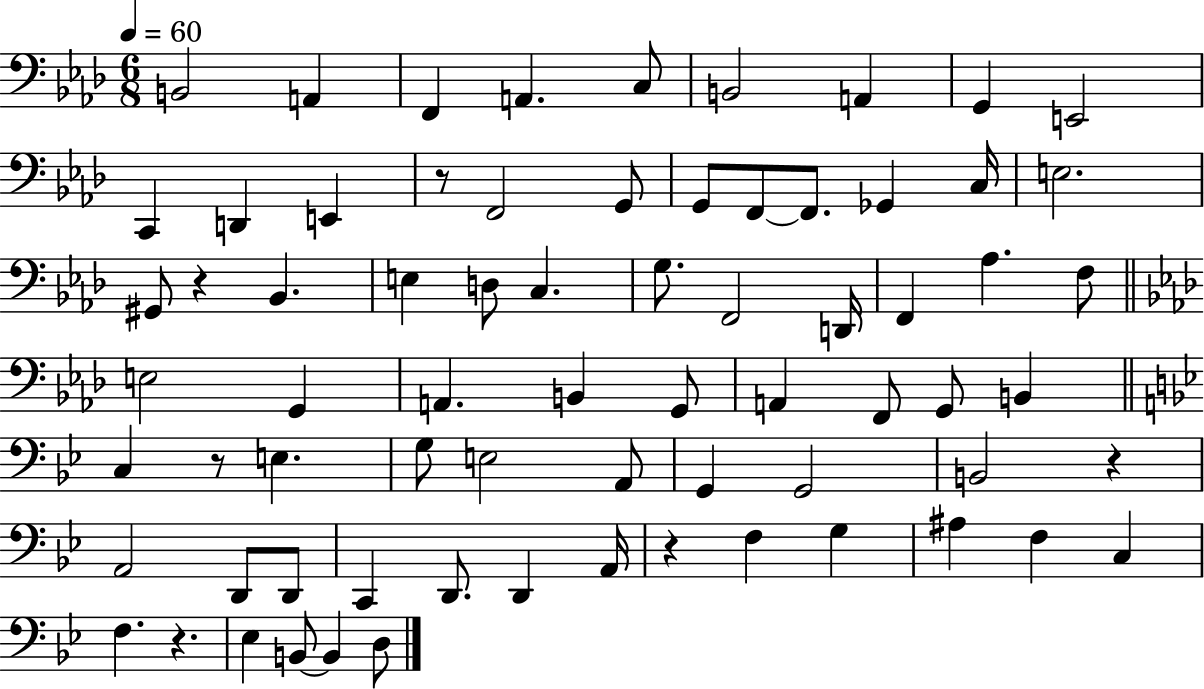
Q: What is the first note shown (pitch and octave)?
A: B2